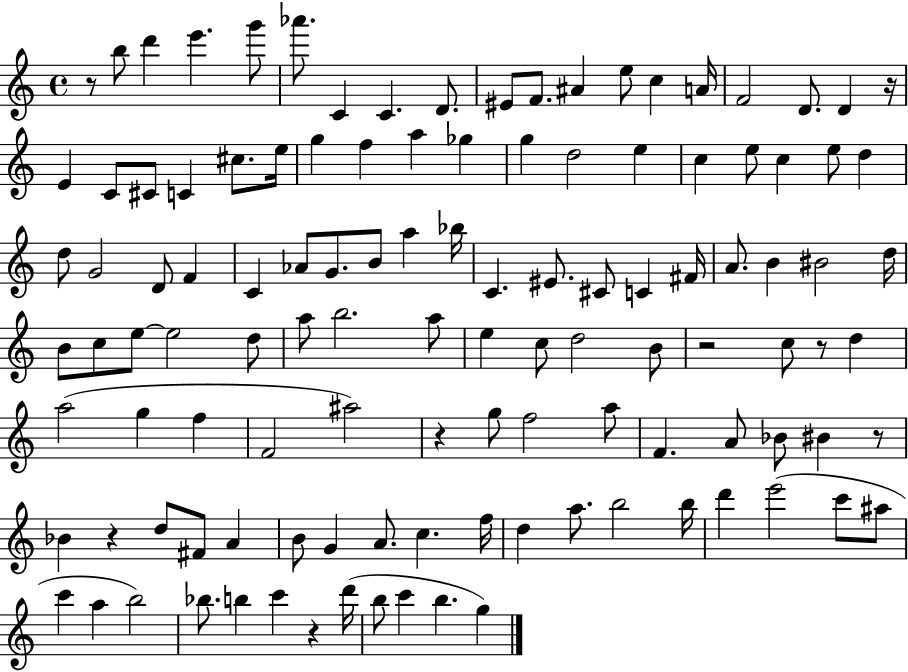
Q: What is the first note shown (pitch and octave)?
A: B5